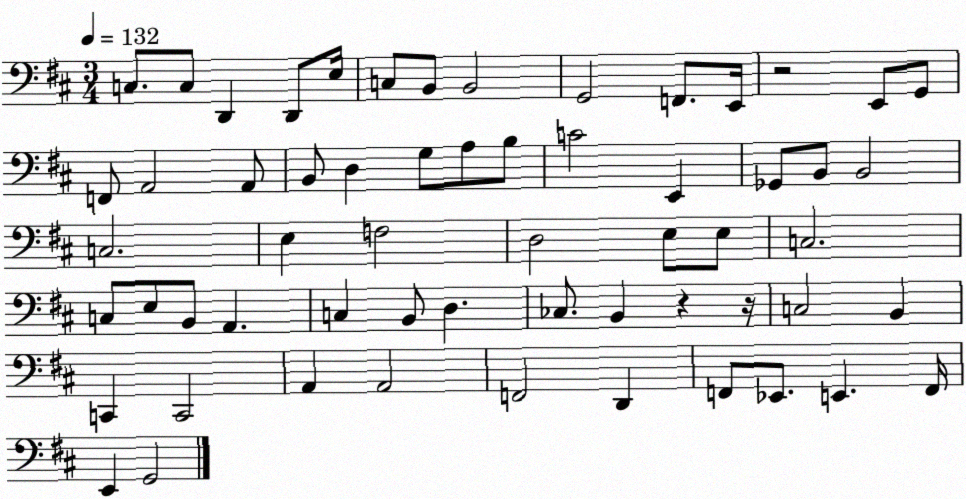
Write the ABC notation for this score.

X:1
T:
M:3/4
L:1/8
Q:1/4=132
K:D clef=bass
=C,3/2 =C, D,,2 D,, E,/2 | =C, B,, B,,4 | G,,4 =F,,3/2 E,,/2 | z4 E,, G,, |
=F,, A,,4 A,, | B,, D,2 G, A, B, | =C4 E,,2 | _G,, B,, B,,4 |
=C,6 | E,2 =F,4 | D,4 E, E, | =C,6 |
=C, E, B,, A,,3 | =C,2 B,, D,3 | _C,3/2 B,,2 z2 z/2 | =C,4 B,,2 |
=C,,2 =C,,4 | A,,2 A,,4 | =F,,4 D,,2 | =F,, _E,,3/2 =E,,3 =F,,/2 |
E,,2 G,,4 |]